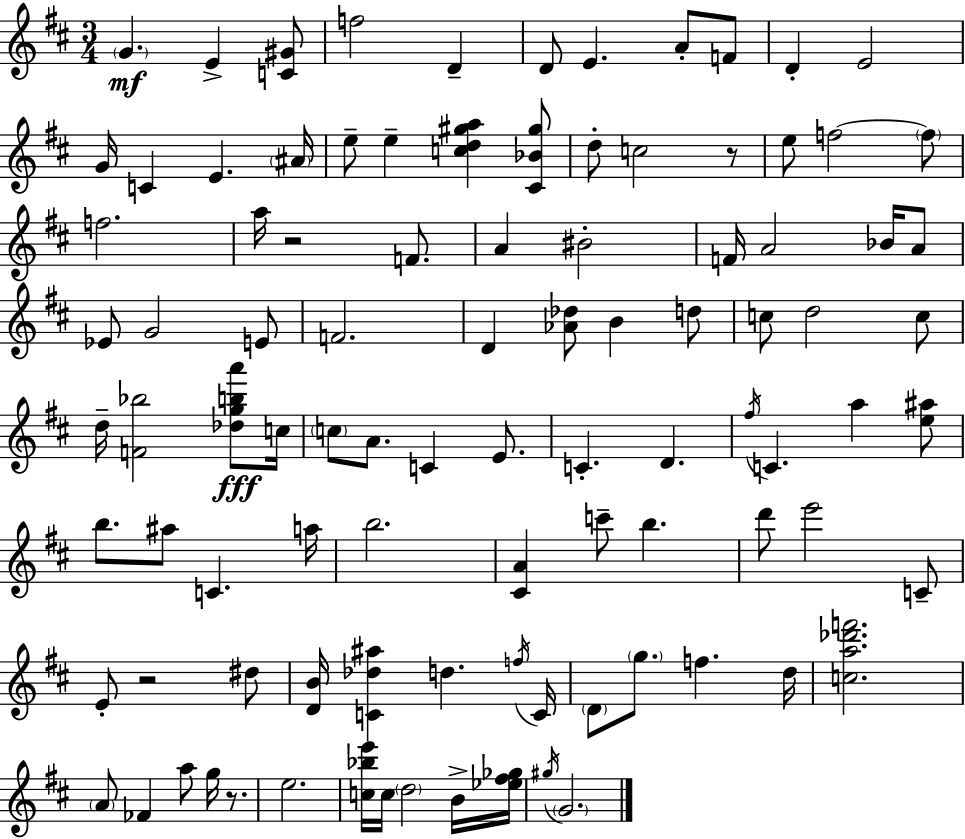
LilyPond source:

{
  \clef treble
  \numericTimeSignature
  \time 3/4
  \key d \major
  \parenthesize g'4.\mf e'4-> <c' gis'>8 | f''2 d'4-- | d'8 e'4. a'8-. f'8 | d'4-. e'2 | \break g'16 c'4 e'4. \parenthesize ais'16 | e''8-- e''4-- <c'' d'' gis'' a''>4 <cis' bes' gis''>8 | d''8-. c''2 r8 | e''8 f''2~ \parenthesize f''8 | \break f''2. | a''16 r2 f'8. | a'4 bis'2-. | f'16 a'2 bes'16 a'8 | \break ees'8 g'2 e'8 | f'2. | d'4 <aes' des''>8 b'4 d''8 | c''8 d''2 c''8 | \break d''16-- <f' bes''>2 <des'' g'' b'' a'''>8\fff c''16 | \parenthesize c''8 a'8. c'4 e'8. | c'4.-. d'4. | \acciaccatura { fis''16 } c'4. a''4 <e'' ais''>8 | \break b''8. ais''8 c'4. a''16 | b''2. | <cis' a'>4 c'''8-- b''4. | d'''8 e'''2 c'8-- | \break e'8-. r2 dis''8 | <d' b'>16 <c' des'' ais''>4 d''4. \acciaccatura { f''16 } c'16 | \parenthesize d'8 \parenthesize g''8. f''4. d''16 | <c'' a'' des''' f'''>2. | \break \parenthesize a'8 fes'4 a''8 g''16 r8. | e''2. | <c'' bes'' e'''>16 c''16 \parenthesize d''2 b'16-> <ees'' fis'' ges''>16 | \acciaccatura { gis''16 } \parenthesize g'2. | \break \bar "|."
}